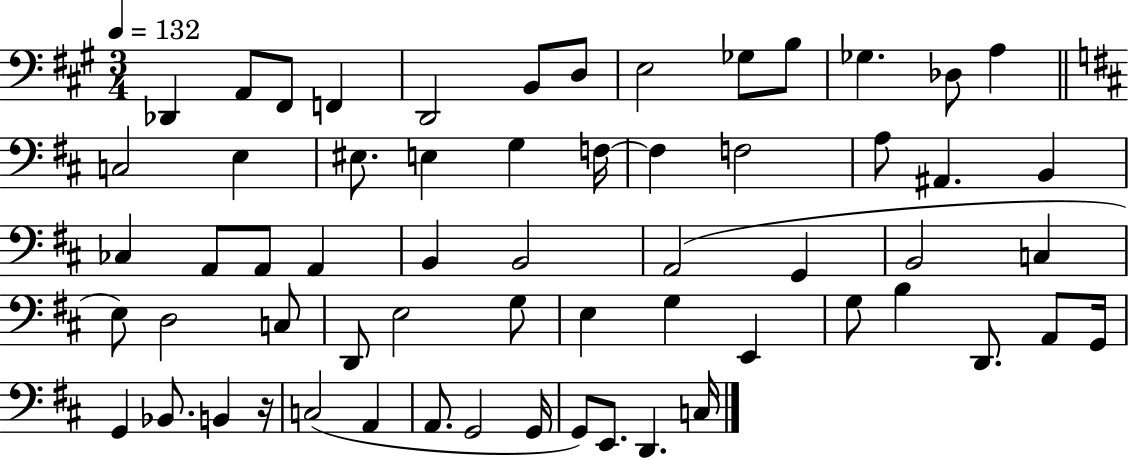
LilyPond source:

{
  \clef bass
  \numericTimeSignature
  \time 3/4
  \key a \major
  \tempo 4 = 132
  des,4 a,8 fis,8 f,4 | d,2 b,8 d8 | e2 ges8 b8 | ges4. des8 a4 | \break \bar "||" \break \key d \major c2 e4 | eis8. e4 g4 f16~ | f4 f2 | a8 ais,4. b,4 | \break ces4 a,8 a,8 a,4 | b,4 b,2 | a,2( g,4 | b,2 c4 | \break e8) d2 c8 | d,8 e2 g8 | e4 g4 e,4 | g8 b4 d,8. a,8 g,16 | \break g,4 bes,8. b,4 r16 | c2( a,4 | a,8. g,2 g,16 | g,8) e,8. d,4. c16 | \break \bar "|."
}